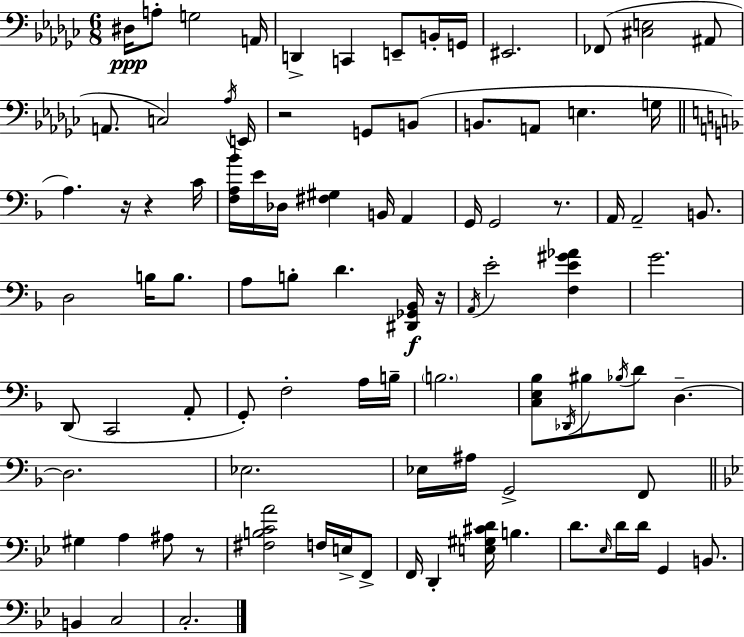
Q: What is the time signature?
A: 6/8